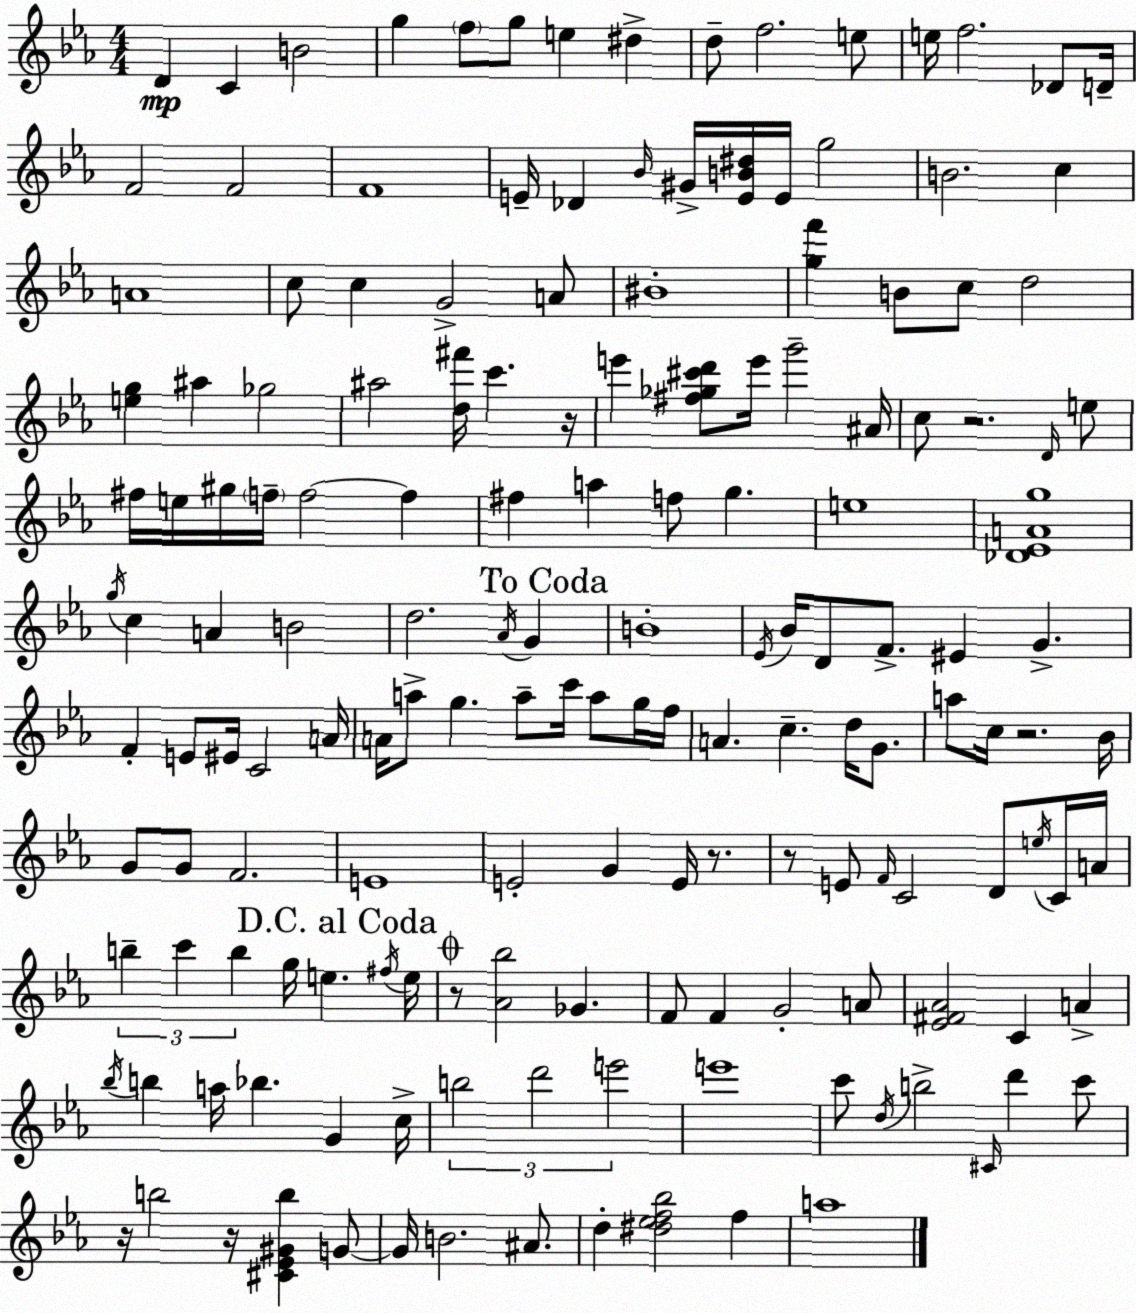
X:1
T:
M:4/4
L:1/8
K:Cm
!mp!D2 C2 =B4 | g2 f g =e2 !accent!^d2 | !tenuto!d f6 =e | =e/2 f6 _D !tenuto!=D/2 |
F4 F4 | F8 | !tenuto!=E/2 _D2 {B/2} !accent!^G/2 [=E=B^d]/2 =E/2 =g4 | =B6 c2 |
=A8 | c c2 !accent!G4 =A | .^B8 | [gf']2 =B c d4 |
[=eg]2 ^a2 _g4 | ^a4 [d^f']/2 c'3 z/2 | =e'2 [^f_g^c'd'] =e'/2 !tenuto!=g'4 ^A/2 | c z6 {D/2} =e |
^f/2 =e/2 ^g/2 !tenuto!=f/2 =f4- =f2 | ^f2 =a2 =f g3 | =e8 | [_DE=Ag]8 |
{/g/2} c2 =A2 =B4 | d6 {/A/2} G2 "^To Coda"| .=B8 | {/E/2} B/2 D !accent!F3/2 ^E2 !accent!G3 |
.F2 =E ^E/2 C4 =A/2 | =A/2 !accent!=a g3 !tenuto!=a c'/2 =a g/2 f/2 | =A3 !tenuto!c3 d/2 G3/2 | =a c/2 z6 B/2 |
G G F6 | =E8 | .=E4 G2 =E/2 z3/2 | z =E {F/2} C4 D {/=e/2} C/2 =A/2 |
(3!tenuto!=b2 c'2 =b2 g/2 =e3 {/^f/2} =e/2 "^D.C. al Coda"| !coda!z [Ab]4 _G3 | F F2 .G4 =A | [E^FA]4 C2 !accent!=A2 |
{/b/2} =b2 =a/2 _b3 G2 !accent!c/2 | (3=b4 d'4 =e'4 | =e'8 | c' {/d/2} !accent!=b4 {^C/2} d'2 =c' |
z/2 =b4 z/2 [^CE^G=b]2 =G- | G/2 =B6 ^A3/2 | .d2 [^defb]4 f2 | =a8 |]